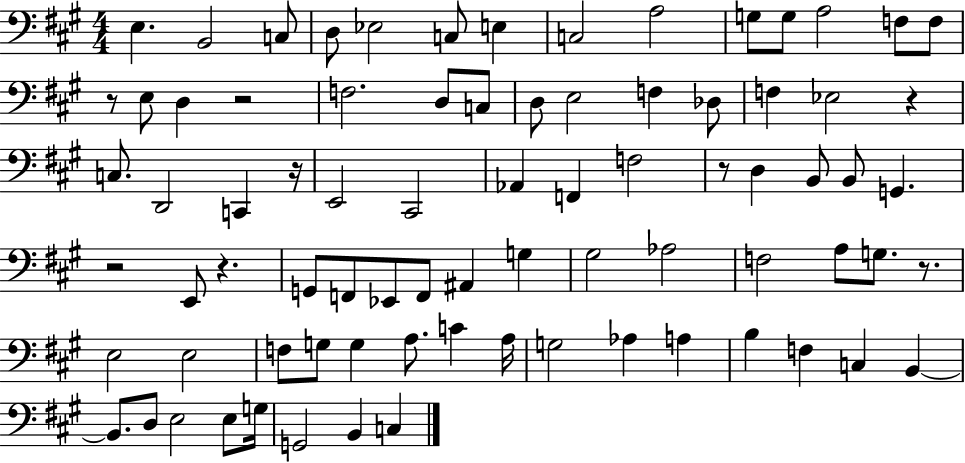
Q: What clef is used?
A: bass